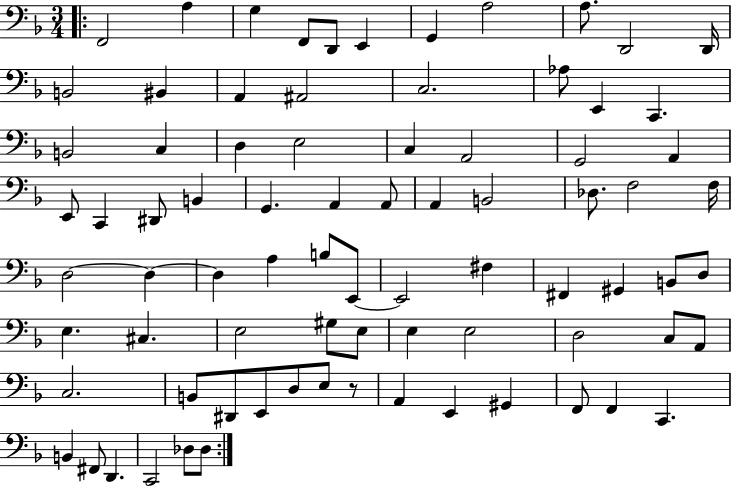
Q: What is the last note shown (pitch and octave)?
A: Db3